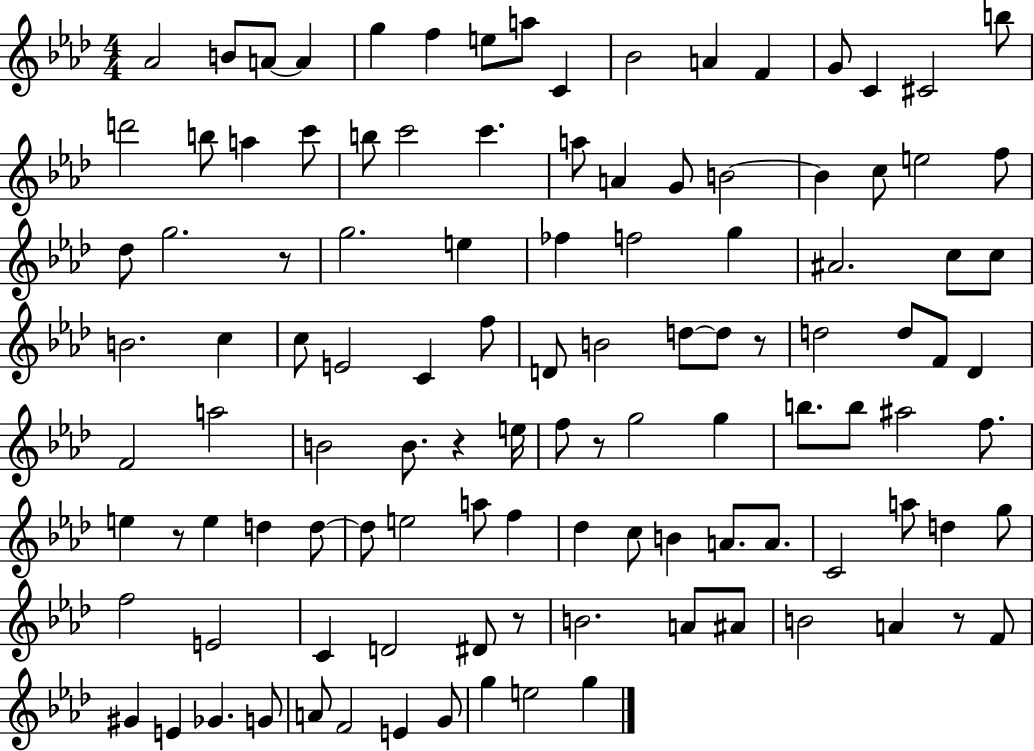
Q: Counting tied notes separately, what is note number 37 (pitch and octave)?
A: F5